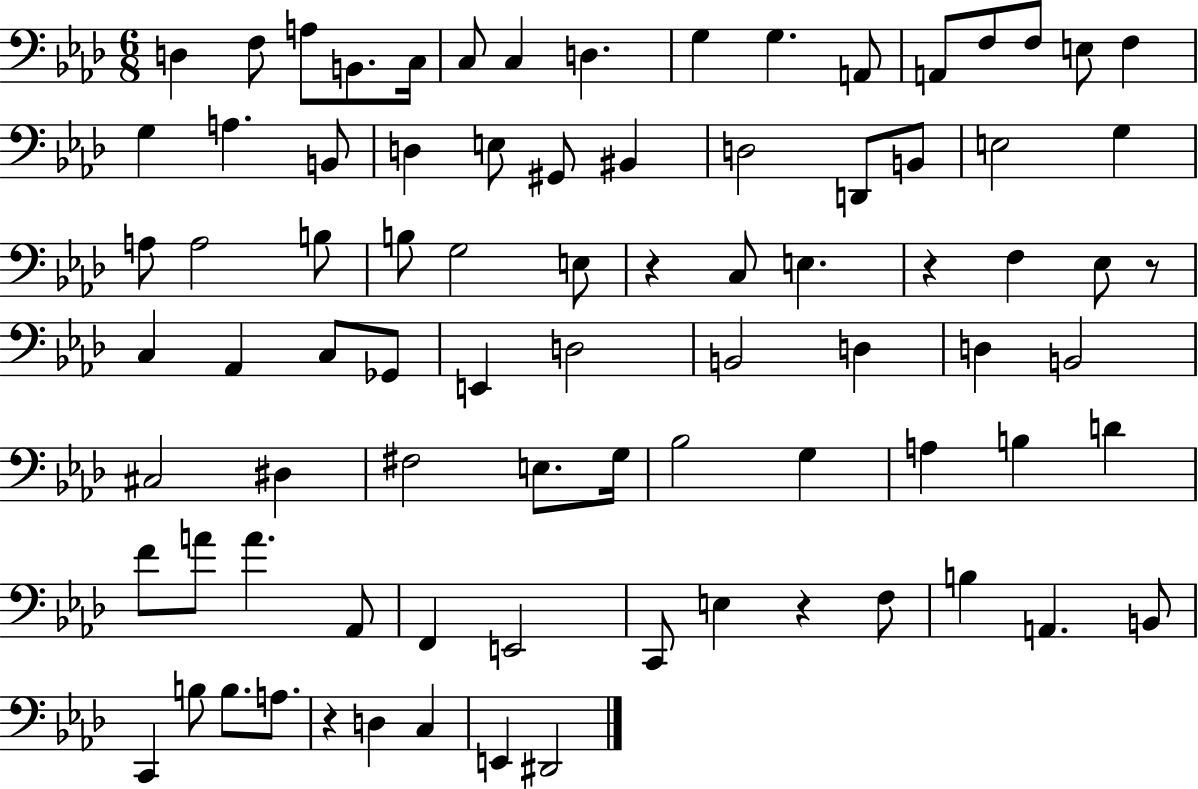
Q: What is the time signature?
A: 6/8